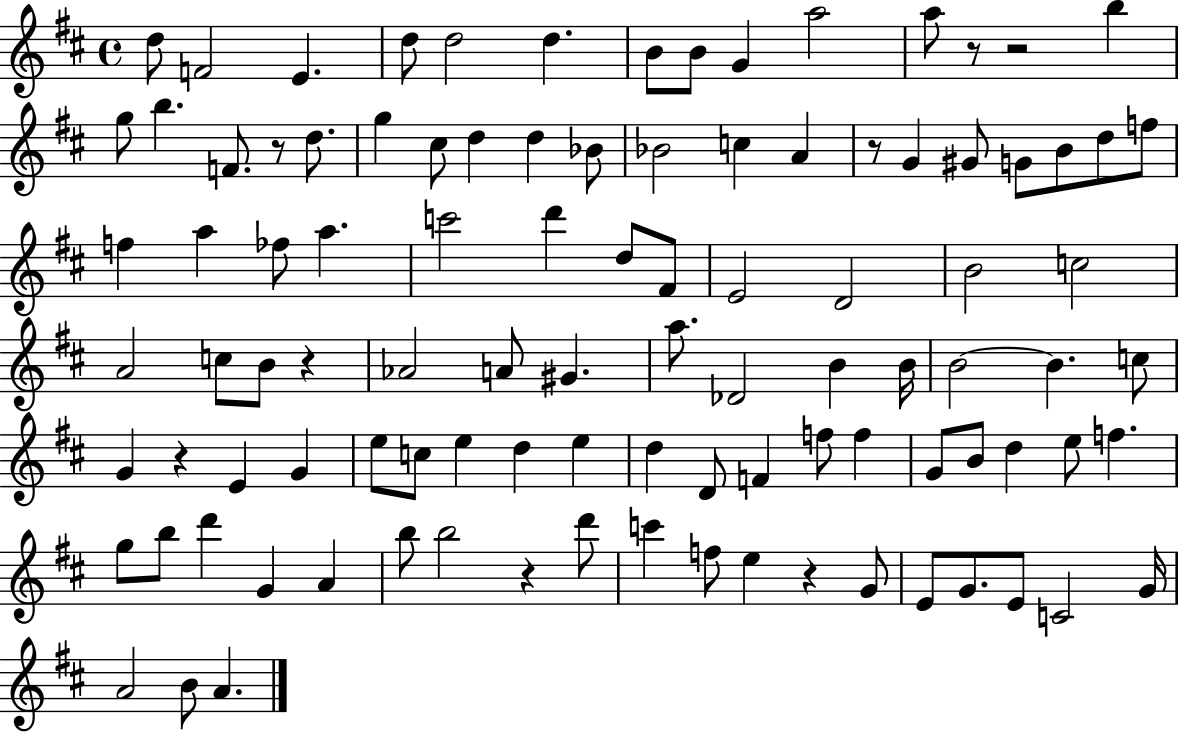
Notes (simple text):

D5/e F4/h E4/q. D5/e D5/h D5/q. B4/e B4/e G4/q A5/h A5/e R/e R/h B5/q G5/e B5/q. F4/e. R/e D5/e. G5/q C#5/e D5/q D5/q Bb4/e Bb4/h C5/q A4/q R/e G4/q G#4/e G4/e B4/e D5/e F5/e F5/q A5/q Fb5/e A5/q. C6/h D6/q D5/e F#4/e E4/h D4/h B4/h C5/h A4/h C5/e B4/e R/q Ab4/h A4/e G#4/q. A5/e. Db4/h B4/q B4/s B4/h B4/q. C5/e G4/q R/q E4/q G4/q E5/e C5/e E5/q D5/q E5/q D5/q D4/e F4/q F5/e F5/q G4/e B4/e D5/q E5/e F5/q. G5/e B5/e D6/q G4/q A4/q B5/e B5/h R/q D6/e C6/q F5/e E5/q R/q G4/e E4/e G4/e. E4/e C4/h G4/s A4/h B4/e A4/q.